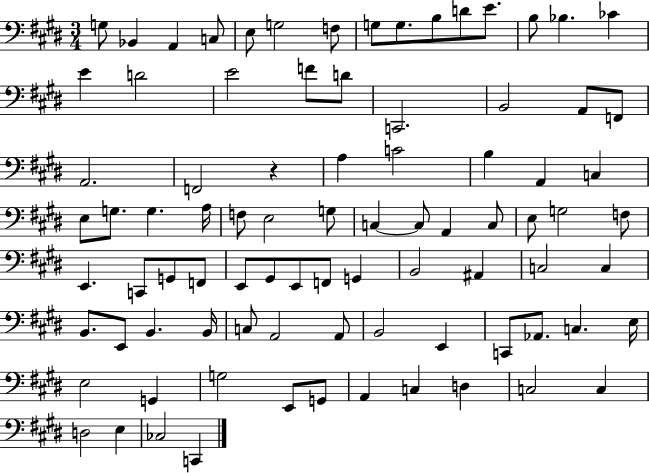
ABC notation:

X:1
T:
M:3/4
L:1/8
K:E clef=bass
=G, _B,,2 A,,2 =C, | E, =G,4 =F, | =G, =G,3/2 B, =D E3/2 | B, _B,3 _C2 |
E2 =D4 | E4 =F =D | =C,,6 | B,,4 A,, =F,, |
A,,6 | =F,,4 z2 | A,2 =C4 | B,2 A,,2 =C,2 |
E, =G,3/2 =G,3 A,/2 | =F, E,4 =G, | =C,2- =C, A,,2 =C, | E, =G,4 =F, |
E,,3 =C,, =G,, =F,, | E,, G,, E,, =F,, =G,,2 | B,,4 ^A,,2 | =C,4 =C,2 |
B,,3/2 E,, B,,3 B,,/2 | =C, A,,4 A,, | B,,4 E,,2 | =C,, _A,,3/2 =C,3 E,/2 |
E,4 =G,,2 | =G,4 E,, =G,, | A,,2 =C,2 =D,2 | =C,4 =C,2 |
=D,4 E,2 | _C,4 =C,,2 |]